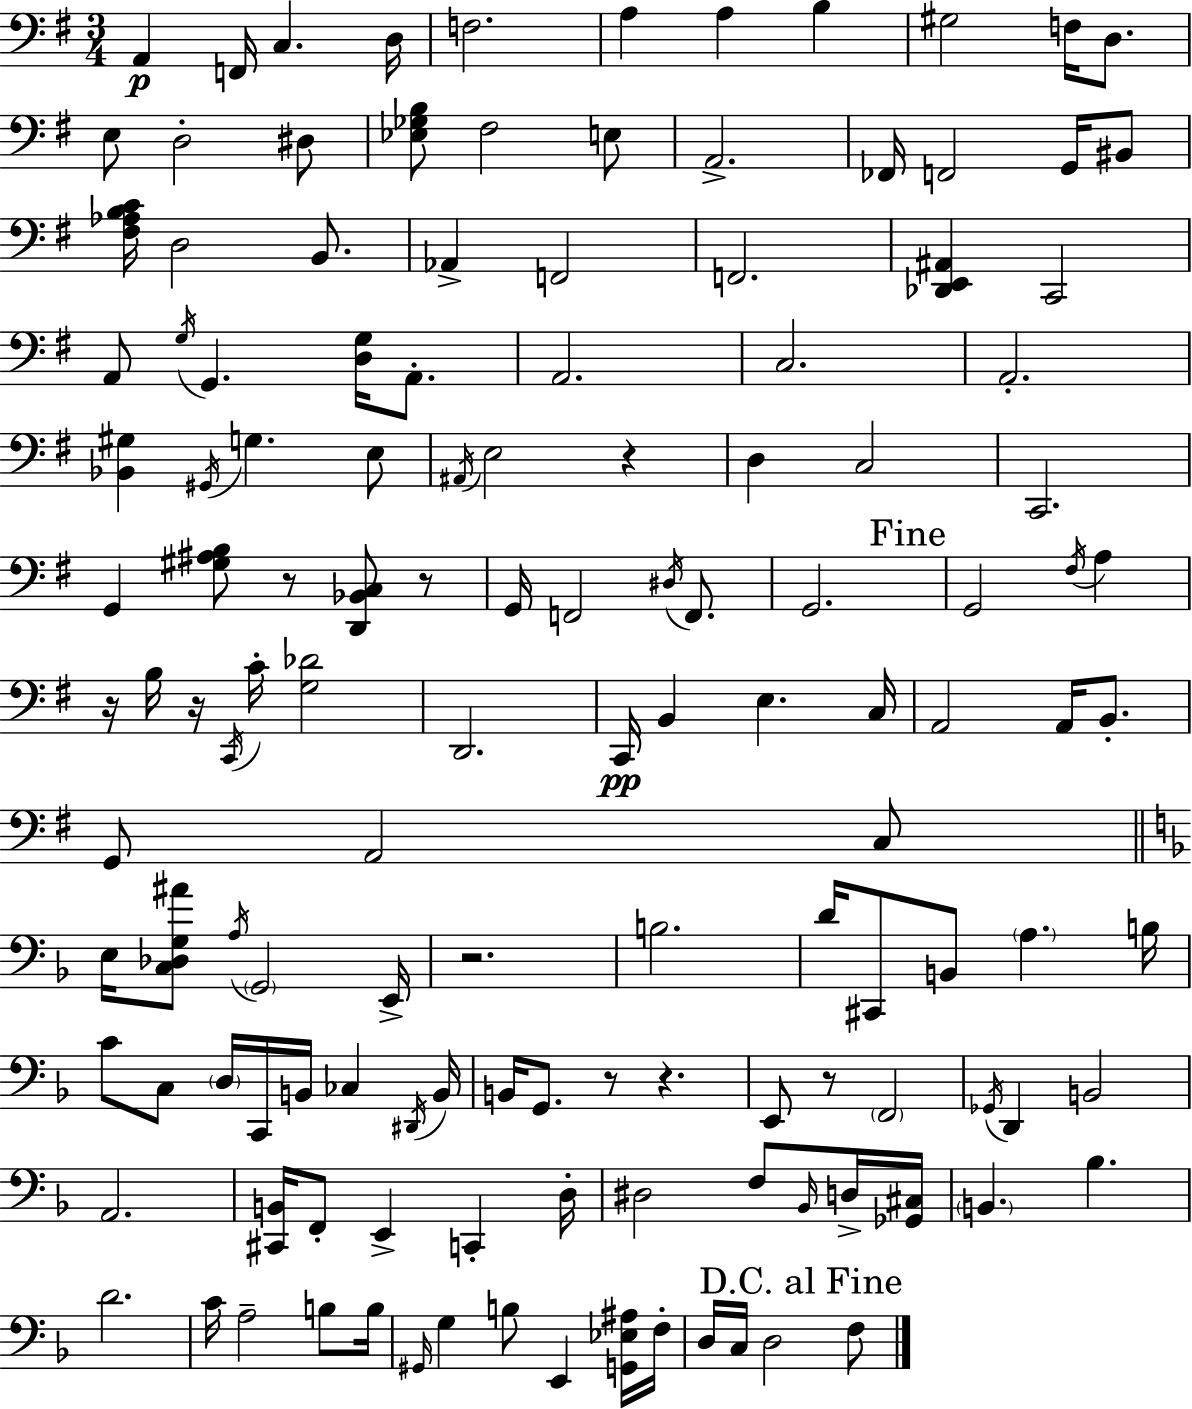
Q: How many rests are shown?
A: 9